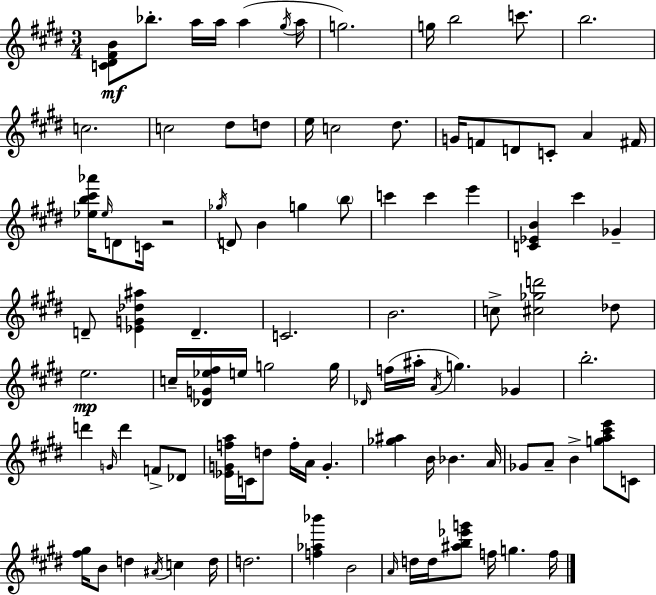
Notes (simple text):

[C4,D#4,F#4,B4]/e Bb5/e. A5/s A5/s A5/q {G#5/s} A5/s G5/h. G5/s B5/h C6/e. B5/h. C5/h. C5/h D#5/e D5/e E5/s C5/h D#5/e. G4/s F4/e D4/e C4/e A4/q F#4/s [Eb5,B5,C#6,Ab6]/s {Eb5/s} D4/e C4/s R/h {Gb5/s} D4/e B4/q G5/q B5/e C6/q C6/q E6/q [C4,Eb4,B4]/q C#6/q Gb4/q D4/e [Eb4,G4,Db5,A#5]/q D4/q. C4/h. B4/h. C5/e [C#5,Gb5,D6]/h Db5/e E5/h. C5/s [Db4,G4,Eb5,F#5]/s E5/s G5/h G5/s {Db4/s} F5/s A#5/s {A4/s} G5/q. Gb4/q B5/h. D6/q {G4/s} D6/q F4/e Db4/e [Eb4,G4,F5,A5]/s C4/s D5/e F5/s A4/s G4/q. [Gb5,A#5]/q B4/s Bb4/q. A4/s Gb4/e A4/e B4/q [G5,A5,C#6,E6]/e C4/e [F#5,G#5]/s B4/e D5/q {A#4/s} C5/q D5/s D5/h. [F5,Ab5,Bb6]/q B4/h {A4/s} D5/s D5/s [A#5,B5,Eb6,G6]/e F5/s G5/q. F5/s